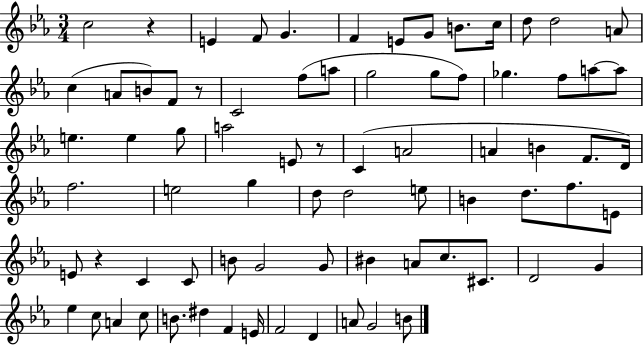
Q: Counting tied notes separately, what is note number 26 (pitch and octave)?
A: A5